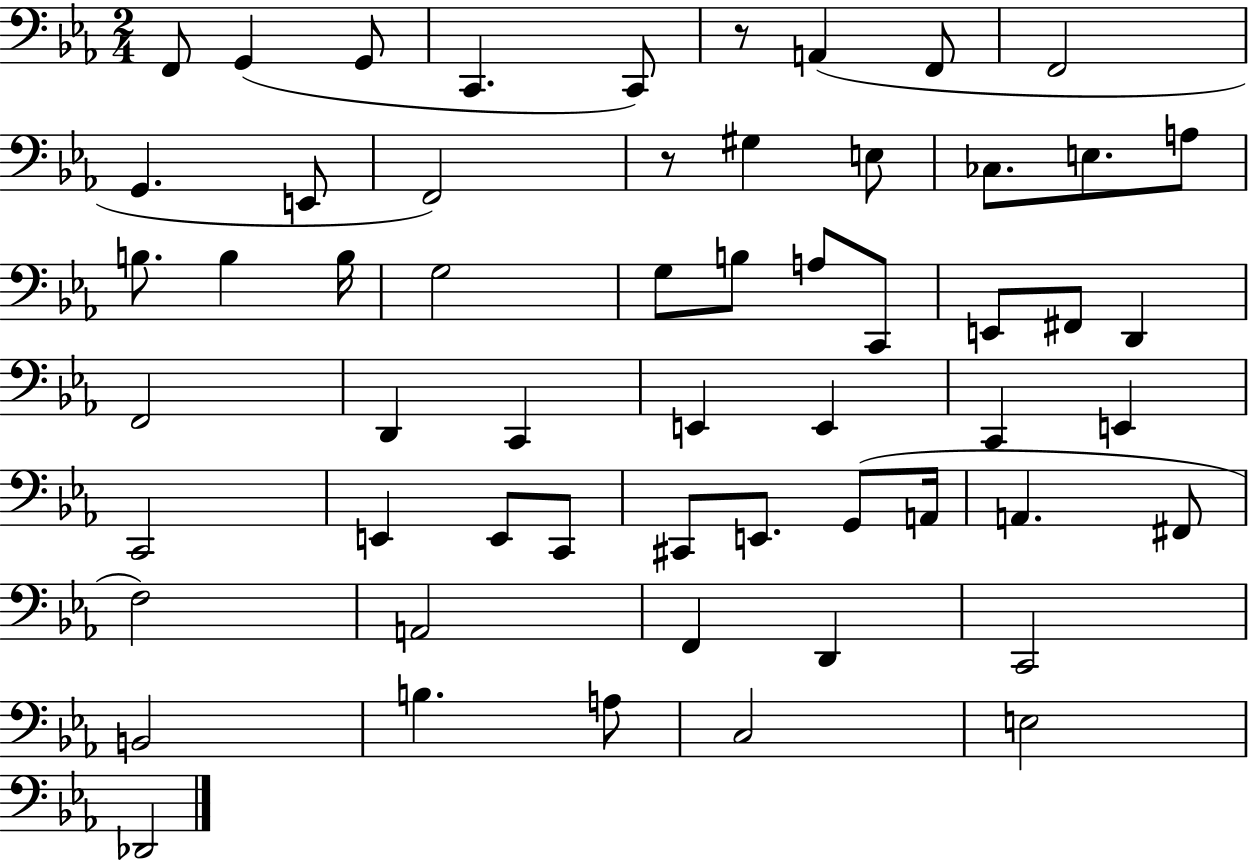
F2/e G2/q G2/e C2/q. C2/e R/e A2/q F2/e F2/h G2/q. E2/e F2/h R/e G#3/q E3/e Cb3/e. E3/e. A3/e B3/e. B3/q B3/s G3/h G3/e B3/e A3/e C2/e E2/e F#2/e D2/q F2/h D2/q C2/q E2/q E2/q C2/q E2/q C2/h E2/q E2/e C2/e C#2/e E2/e. G2/e A2/s A2/q. F#2/e F3/h A2/h F2/q D2/q C2/h B2/h B3/q. A3/e C3/h E3/h Db2/h